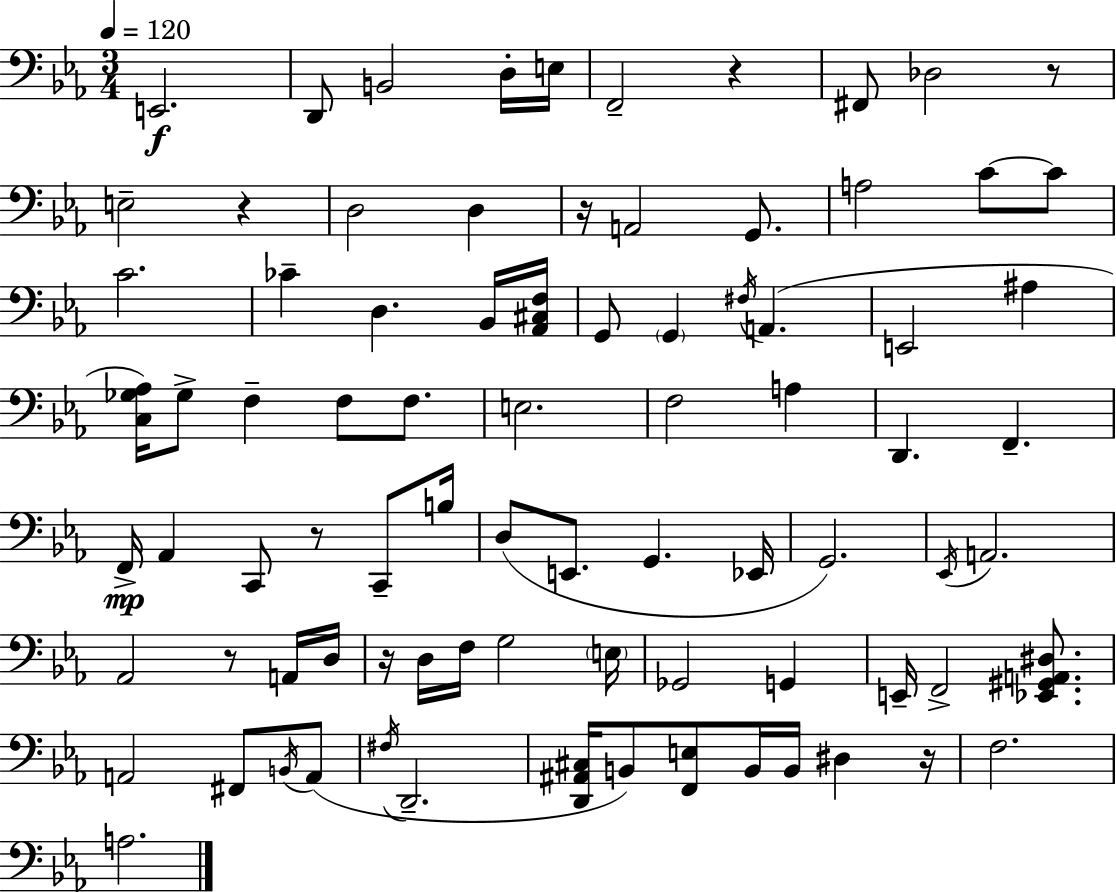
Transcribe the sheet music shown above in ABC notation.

X:1
T:
M:3/4
L:1/8
Q:1/4=120
K:Eb clef=bass
!f!=E,,6 | D,, =B,,4 .D,/2 =E,/2 | !tenuto!F,,4 z2 | ^F,, _D,4 z |
!tenuto!=E,4 z2 | D,4 D,2 | z/2 =A,,4 G,,3/2 | =A,4 C- C |
C6 | !tenuto!_C2 D,3 B,,/2 [A,,^C,F,]/2 | G,, G,,2 {/^F,/2} (=A,,3 | =E,,4 ^A,2 |
[C,_G,A,]/2) !accent!_G, !tenuto!F,2 F, F,3/2 | =E,6 | F,4 =A,2 | D,,3 !tenuto!F,,3 |
!mp!!accent!F,,/2 A,,2 C,, z !tenuto!C,, =B,/2 | (D, =E,,3/2 G,,3 _E,,/2 | G,,6) | {/E,,/2} =A,,6 |
A,,4 z =A,,/2 D,/2 | z/2 D,/2 F,/2 G,4 =E,/2 | _G,,4 =G,,2 | !tenuto!=E,,/2 !accent!F,,4 [_E,,^G,,=A,,^D,]3/2 |
=A,,4 ^F,, {/=B,,/2} (=A,, | {/^F,/2} !tenuto!D,,6 | [D,,^A,,^C,]/2 =B,,) [F,,=E,] =B,,/2 =B,,/2 ^D,2 z/2 | F,6 |
=A,6 |]